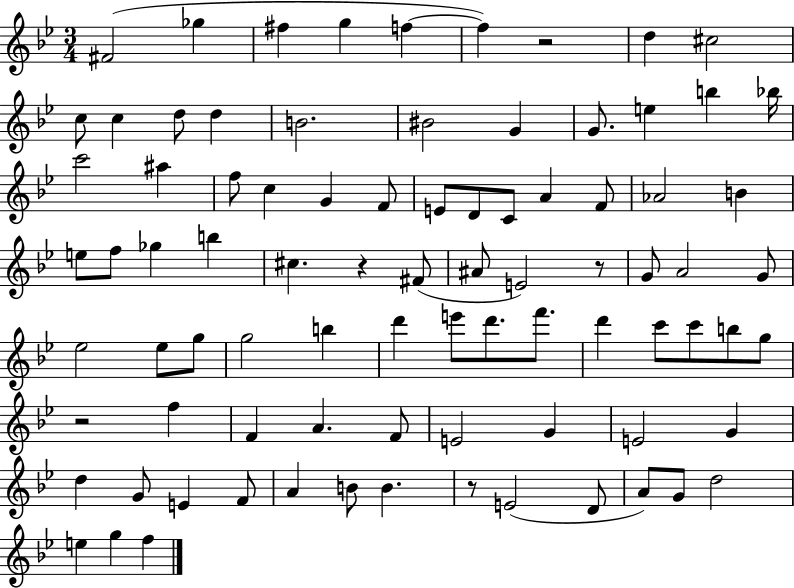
X:1
T:
M:3/4
L:1/8
K:Bb
(^F4 _g2 | ^f2 g2 =f2- | f2) z4 | d2 ^c4 |
c c2 d d2 | =B6 | ^B4 G2 | G3/2 =e2 =b2 _b/2 |
c'4 ^a2 | f c2 G2 F | =E D C A2 F | _A4 =B2 |
=e f _g2 =b2 | ^c3 z2 (^F | ^A =E4) z | G A4 G |
e4 e g | g4 =b2 | d'2 =e' d'3/2 f'3/2 | d'2 c' c' =b g |
z4 f2 | F2 A3 F | =E4 G2 | =E4 G2 |
d2 G =E2 F | A2 =B =B3 | z (=E4 D | A) G d4 |
=e2 g2 f2 |]